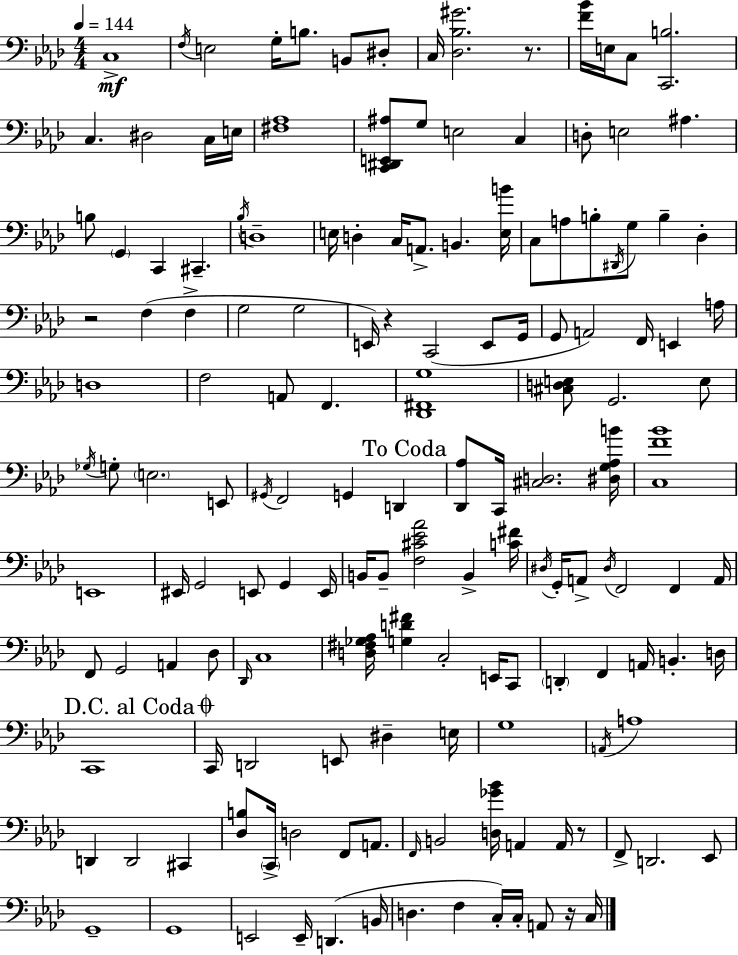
{
  \clef bass
  \numericTimeSignature
  \time 4/4
  \key f \minor
  \tempo 4 = 144
  c1->\mf | \acciaccatura { f16 } e2 g16-. b8. b,8 dis8-. | c16 <des bes gis'>2. r8. | <f' bes'>16 e16 c8 <c, b>2. | \break c4. dis2 c16 e16 | <fis aes>1 | <c, dis, e, ais>8 g8 e2 c4 | d8-. e2 ais4. | \break b8 \parenthesize g,4 c,4 cis,4.-- | \acciaccatura { bes16 } d1-- | e16 d4-. c16 a,8.-> b,4. <e b'>16 | c8 a8 b8-. \acciaccatura { dis,16 } g8 b4-- des4-. | \break r2 f4( f4-> | g2 g2 | e,16) r4 c,2( e,8 g,16 | g,8 a,2) f,16 e,4 a16 | \break d1 | f2 a,8 f,4. | <des, fis, g>1 | <cis d e>8 g,2. e8 | \break \acciaccatura { ges16 } g8-. \parenthesize e2. e,8 | \acciaccatura { gis,16 } f,2 g,4 d,4 | \once \override Score.RehearsalMark.break-visibility = #begin-of-line-invisible \once \override Score.RehearsalMark.self-alignment-X = #RIGHT \mark "To Coda" <des, aes>8 c,16 <cis d>2. <dis g aes b'>16 | <c f' bes'>1 | \break e,1 | eis,16 g,2 e,8 g,4 e,16 | b,16 b,8-- <f cis' ees' aes'>2 b,4-> <c' fis'>16 | \acciaccatura { dis16 } g,16-. a,8-> \acciaccatura { dis16 } f,2 f,4 a,16 | \break f,8 g,2 a,4 des8 | \grace { des,16 } c1 | <d fis ges aes>16 <g d' fis'>4 c2-. e,16 c,8 | \parenthesize d,4-. f,4 a,16 b,4.-. d16 | \break c,1 | \once \override Score.RehearsalMark.break-visibility = #begin-of-line-invisible \once \override Score.RehearsalMark.self-alignment-X = #RIGHT \mark "D.C. al Coda" <>^\markup { \musicglyph "scripts.coda" } c,16 d,2 e,8 dis4-- e16 | g1 | \acciaccatura { a,16 } a1 | \break d,4 d,2 cis,4 | <des b>8 \parenthesize c,16-> d2 f,8 a,8. | \grace { f,16 } b,2 <d ges' bes'>16 a,4 a,16 r8 | f,8-> d,2. ees,8 | \break g,1-- | g,1 | e,2 e,16-- d,4.( b,16 | d4. f4 c16-.) c16-. a,8 r16 c16 | \break \bar "|."
}